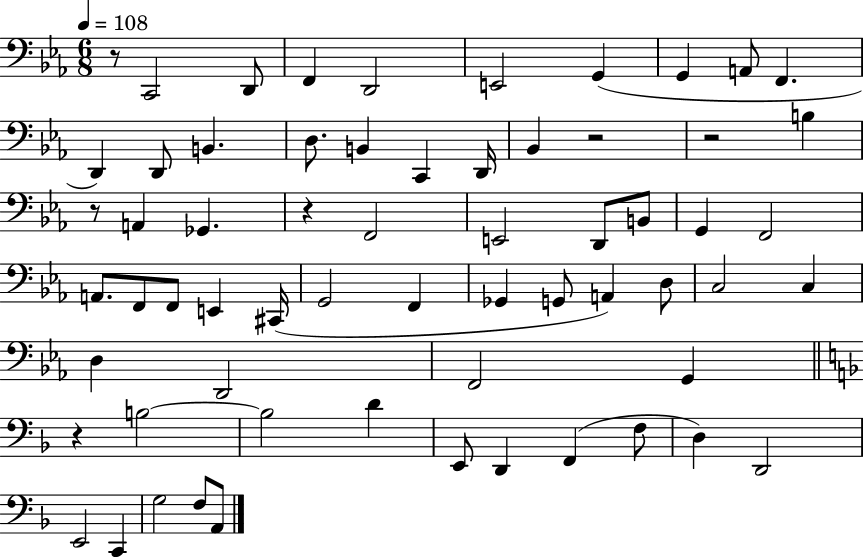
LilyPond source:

{
  \clef bass
  \numericTimeSignature
  \time 6/8
  \key ees \major
  \tempo 4 = 108
  r8 c,2 d,8 | f,4 d,2 | e,2 g,4( | g,4 a,8 f,4. | \break d,4) d,8 b,4. | d8. b,4 c,4 d,16 | bes,4 r2 | r2 b4 | \break r8 a,4 ges,4. | r4 f,2 | e,2 d,8 b,8 | g,4 f,2 | \break a,8. f,8 f,8 e,4 cis,16( | g,2 f,4 | ges,4 g,8 a,4) d8 | c2 c4 | \break d4 d,2 | f,2 g,4 | \bar "||" \break \key f \major r4 b2~ | b2 d'4 | e,8 d,4 f,4( f8 | d4) d,2 | \break e,2 c,4 | g2 f8 a,8 | \bar "|."
}